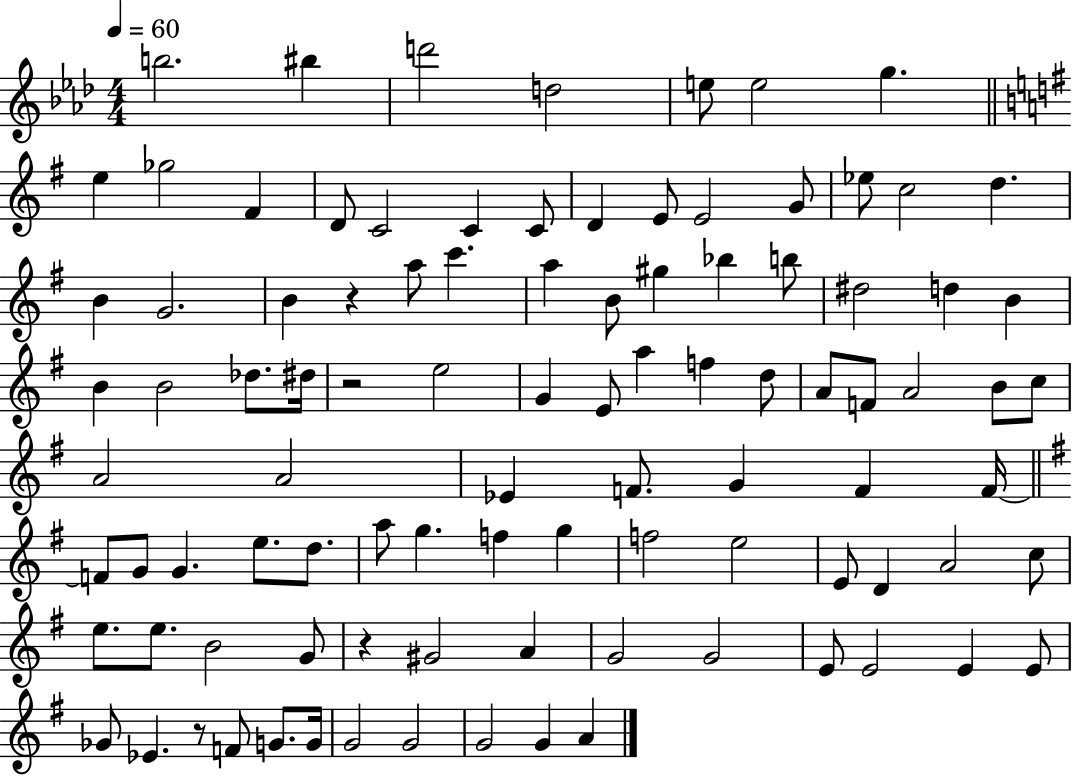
B5/h. B#5/q D6/h D5/h E5/e E5/h G5/q. E5/q Gb5/h F#4/q D4/e C4/h C4/q C4/e D4/q E4/e E4/h G4/e Eb5/e C5/h D5/q. B4/q G4/h. B4/q R/q A5/e C6/q. A5/q B4/e G#5/q Bb5/q B5/e D#5/h D5/q B4/q B4/q B4/h Db5/e. D#5/s R/h E5/h G4/q E4/e A5/q F5/q D5/e A4/e F4/e A4/h B4/e C5/e A4/h A4/h Eb4/q F4/e. G4/q F4/q F4/s F4/e G4/e G4/q. E5/e. D5/e. A5/e G5/q. F5/q G5/q F5/h E5/h E4/e D4/q A4/h C5/e E5/e. E5/e. B4/h G4/e R/q G#4/h A4/q G4/h G4/h E4/e E4/h E4/q E4/e Gb4/e Eb4/q. R/e F4/e G4/e. G4/s G4/h G4/h G4/h G4/q A4/q